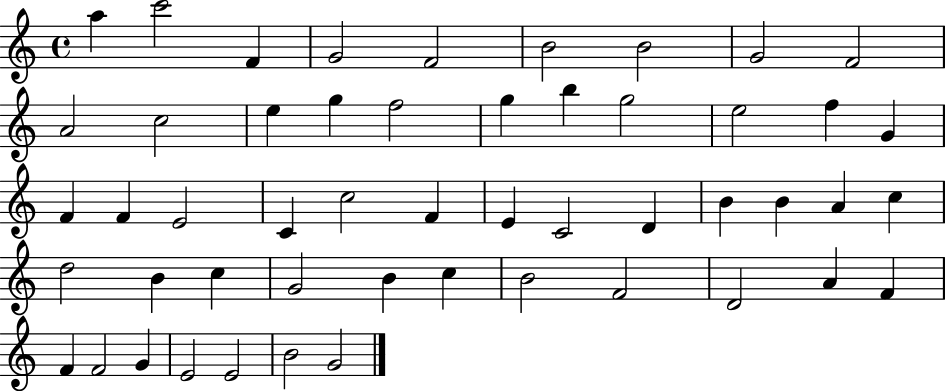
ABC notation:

X:1
T:
M:C
L:1/8
K:C
a2 c'4 F2 | G4 F4 | B4 B4 | G4 F4 |
A4 c4 | e2 g2 f4 | g2 b2 g4 | e4 f2 G2 |
F2 F2 E4 | C2 c4 F2 | E2 C4 D2 | B2 B2 A2 c2 |
d4 B2 c2 | G4 B2 c2 | B4 F4 | D4 A2 F2 |
F2 F4 G2 | E4 E4 | B4 G4 |]